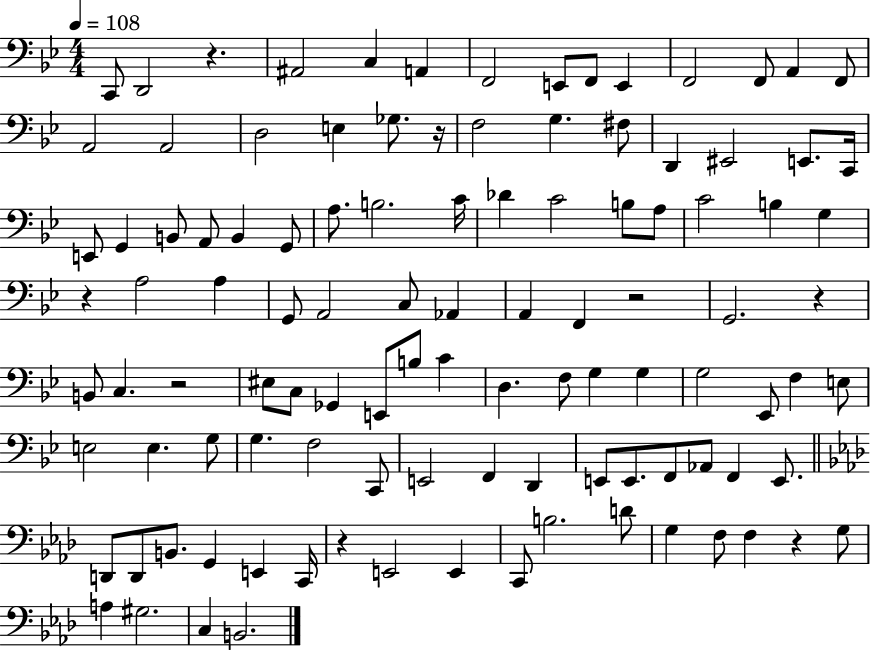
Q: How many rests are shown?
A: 8